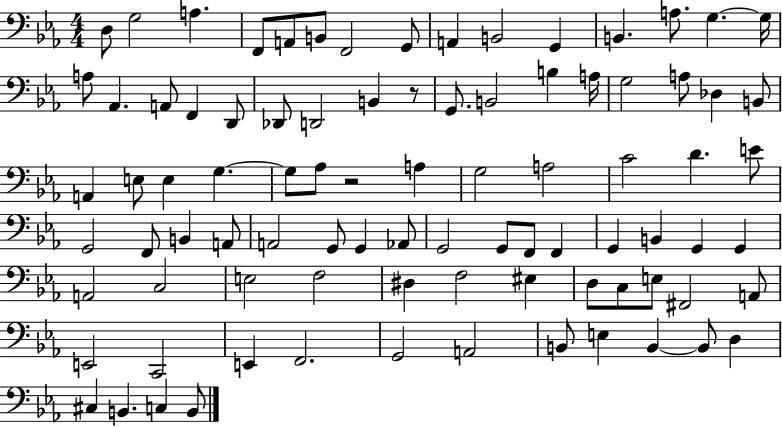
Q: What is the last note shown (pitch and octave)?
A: B2